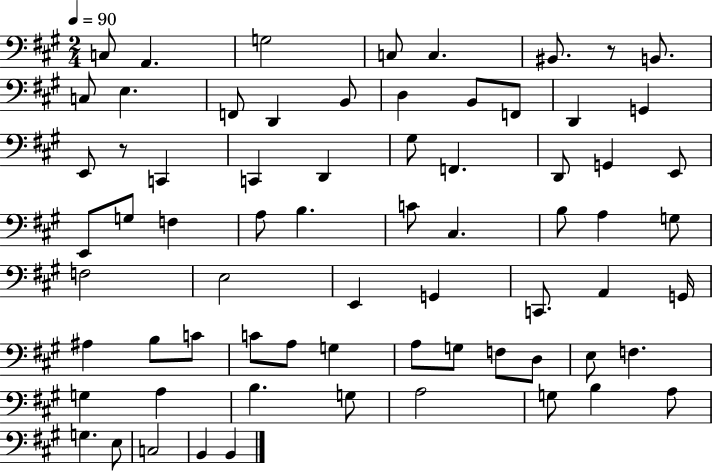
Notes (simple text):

C3/e A2/q. G3/h C3/e C3/q. B#2/e. R/e B2/e. C3/e E3/q. F2/e D2/q B2/e D3/q B2/e F2/e D2/q G2/q E2/e R/e C2/q C2/q D2/q G#3/e F2/q. D2/e G2/q E2/e E2/e G3/e F3/q A3/e B3/q. C4/e C#3/q. B3/e A3/q G3/e F3/h E3/h E2/q G2/q C2/e. A2/q G2/s A#3/q B3/e C4/e C4/e A3/e G3/q A3/e G3/e F3/e D3/e E3/e F3/q. G3/q A3/q B3/q. G3/e A3/h G3/e B3/q A3/e G3/q. E3/e C3/h B2/q B2/q